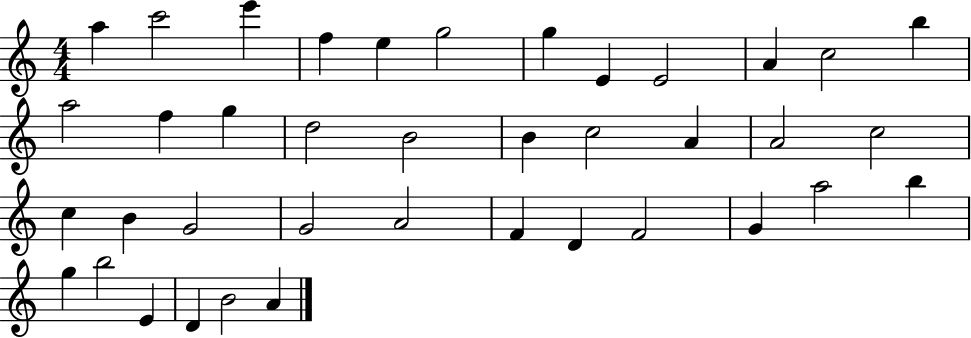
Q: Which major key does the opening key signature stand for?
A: C major